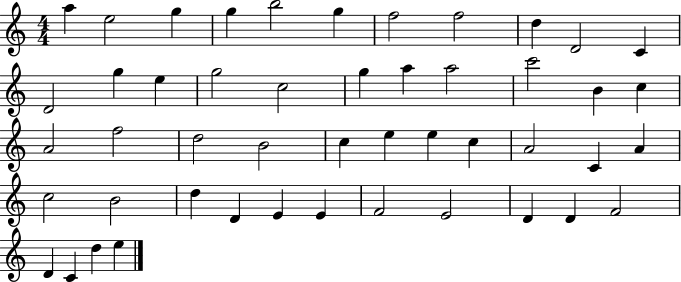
X:1
T:
M:4/4
L:1/8
K:C
a2 e4 g2 | g2 b4 g2 | f4 f4 | d2 D4 C2 |
D4 g2 e2 | g4 c4 | g2 a2 a4 | c'4 B2 c2 |
A4 f4 | d4 B4 | c2 e2 e2 c2 | A4 C2 A2 |
c4 B4 | d2 D2 E2 E2 | F4 E4 | D2 D2 F4 |
D2 C2 d2 e2 |]